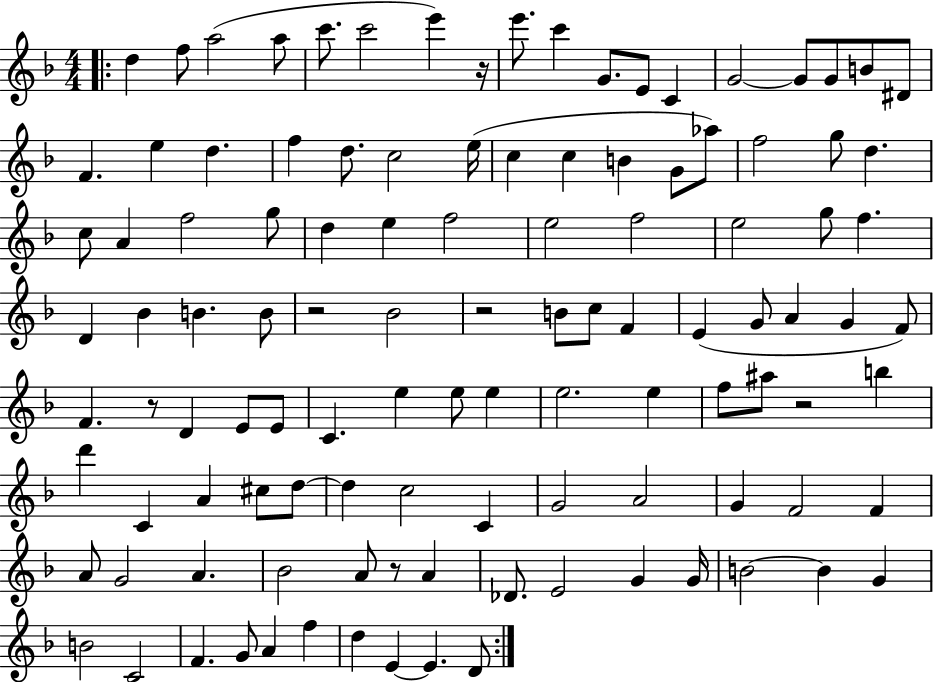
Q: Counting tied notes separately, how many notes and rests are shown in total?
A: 112